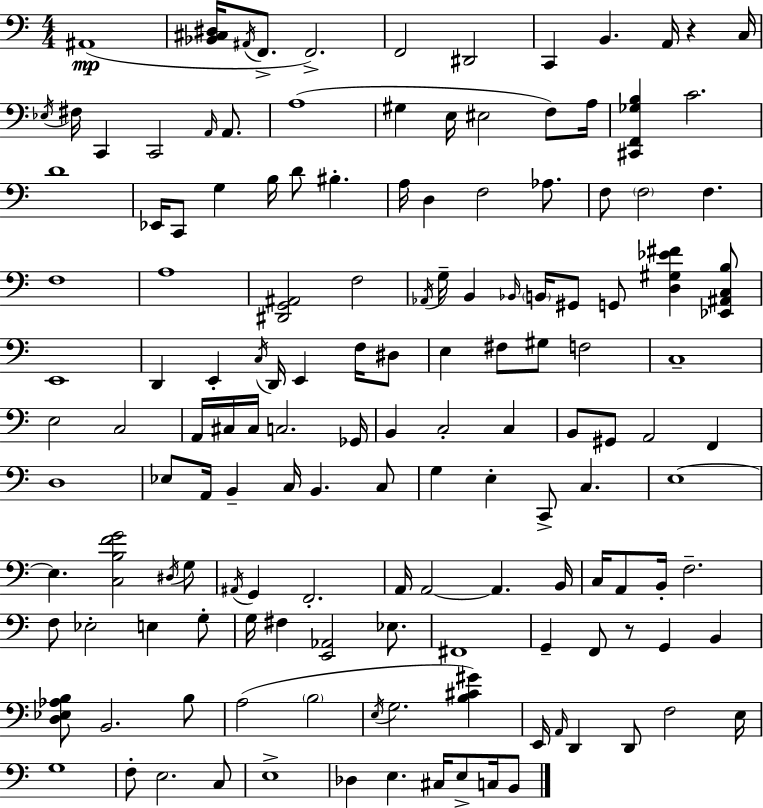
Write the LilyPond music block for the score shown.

{
  \clef bass
  \numericTimeSignature
  \time 4/4
  \key c \major
  ais,1(\mp | <bes, cis dis>16 \acciaccatura { ais,16 } f,8.-> f,2.->) | f,2 dis,2 | c,4 b,4. a,16 r4 c16 | \break \acciaccatura { ees16 } fis16 c,4 c,2 \grace { a,16 } a,8. | a1( | gis4 e16 eis2 f8) a16 | <cis, f, ges b>4 c'2. | \break d'1 | ees,16 c,8 g4 b16 d'8 bis4.-. | a16 d4 f2 aes8. | f8 \parenthesize f2 f4. | \break f1 | a1 | <dis, g, ais,>2 f2 | \acciaccatura { aes,16 } g16-- b,4 \grace { bes,16 } \parenthesize b,16 gis,8 g,8 <d gis ees' fis'>4 <ees, ais, c b>8 | \break e,1 | d,4 e,4-. \acciaccatura { c16 } d,16 e,4 f16 dis8 | e4 fis8 gis8 f2 | c1-- | \break e2 c2 | a,16 cis16 cis16 c2. ges,16 | b,4 c2-. c4 | b,8 gis,8 a,2 f,4 | \break d1 | ees8 a,16 b,4-- c16 b,4. c8 | g4 e4-. c,8-> c4. | e1~ | \break e4. <c b f' g'>2 \acciaccatura { dis16 } g8 | \acciaccatura { ais,16 } g,4 f,2.-. | a,16 a,2~ a,4. b,16 | c16 a,8 b,16-. f2.-- | \break f8 ees2-. e4 g8-. | g16 fis4 <e, aes,>2 ees8. | fis,1 | g,4-- f,8 r8 g,4 b,4 | \break <d ees aes b>8 b,2. b8 | a2( \parenthesize b2 | \acciaccatura { e16 } g2. <b cis' gis'>4) | e,16 \grace { a,16 } d,4 d,8 f2 e16 | \break g1 | f8-. e2. c8 | e1-> | des4 e4. cis16 e8-> c16 b,8 | \break \bar "|."
}